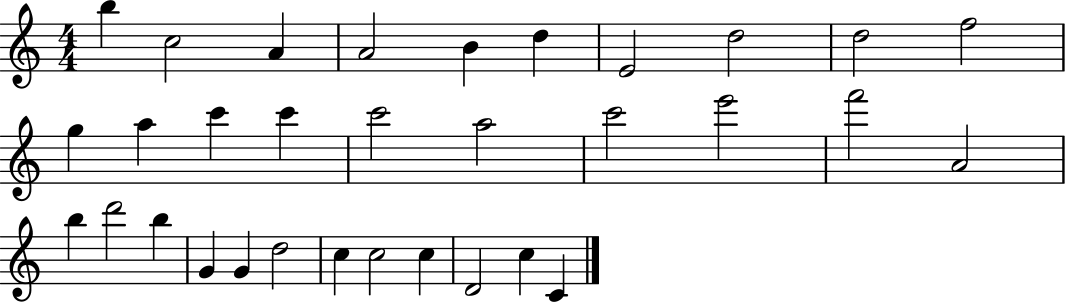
B5/q C5/h A4/q A4/h B4/q D5/q E4/h D5/h D5/h F5/h G5/q A5/q C6/q C6/q C6/h A5/h C6/h E6/h F6/h A4/h B5/q D6/h B5/q G4/q G4/q D5/h C5/q C5/h C5/q D4/h C5/q C4/q